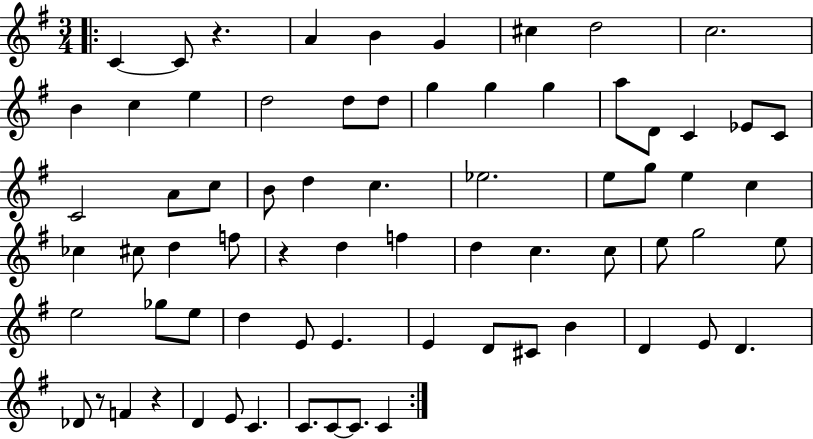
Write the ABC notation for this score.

X:1
T:
M:3/4
L:1/8
K:G
|: C2- C z3 | A2 B2 G2 | ^c2 d4 | c6 |
B2 c2 e2 | d4 d d | g2 g2 g2 | a D C2 _E C |
C4 A c | B d2 c3 | _e6 | e g e2 c2 |
_c2 ^c d2 =f | z2 d2 =f2 | d2 c3 c | e g4 e |
e4 _g e | d2 E E3 | E2 D ^C B2 | D2 E D3 |
_D z =F2 z2 | D2 E C3 | C3/2 C- C3/2 C2 :|